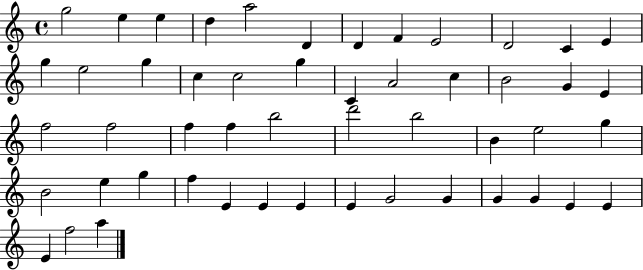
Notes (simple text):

G5/h E5/q E5/q D5/q A5/h D4/q D4/q F4/q E4/h D4/h C4/q E4/q G5/q E5/h G5/q C5/q C5/h G5/q C4/q A4/h C5/q B4/h G4/q E4/q F5/h F5/h F5/q F5/q B5/h D6/h B5/h B4/q E5/h G5/q B4/h E5/q G5/q F5/q E4/q E4/q E4/q E4/q G4/h G4/q G4/q G4/q E4/q E4/q E4/q F5/h A5/q